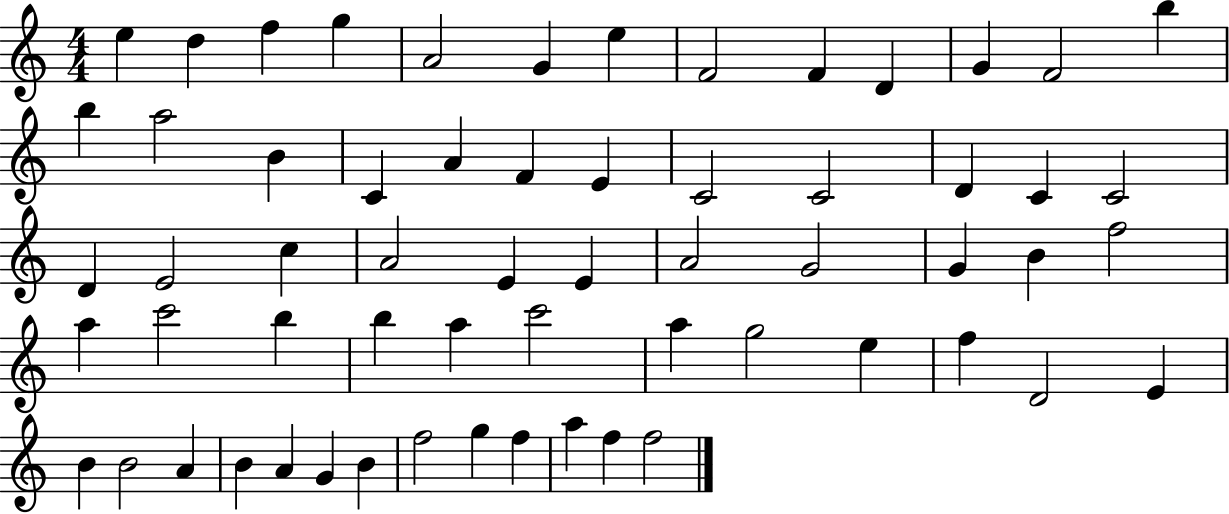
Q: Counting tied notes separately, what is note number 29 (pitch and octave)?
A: A4